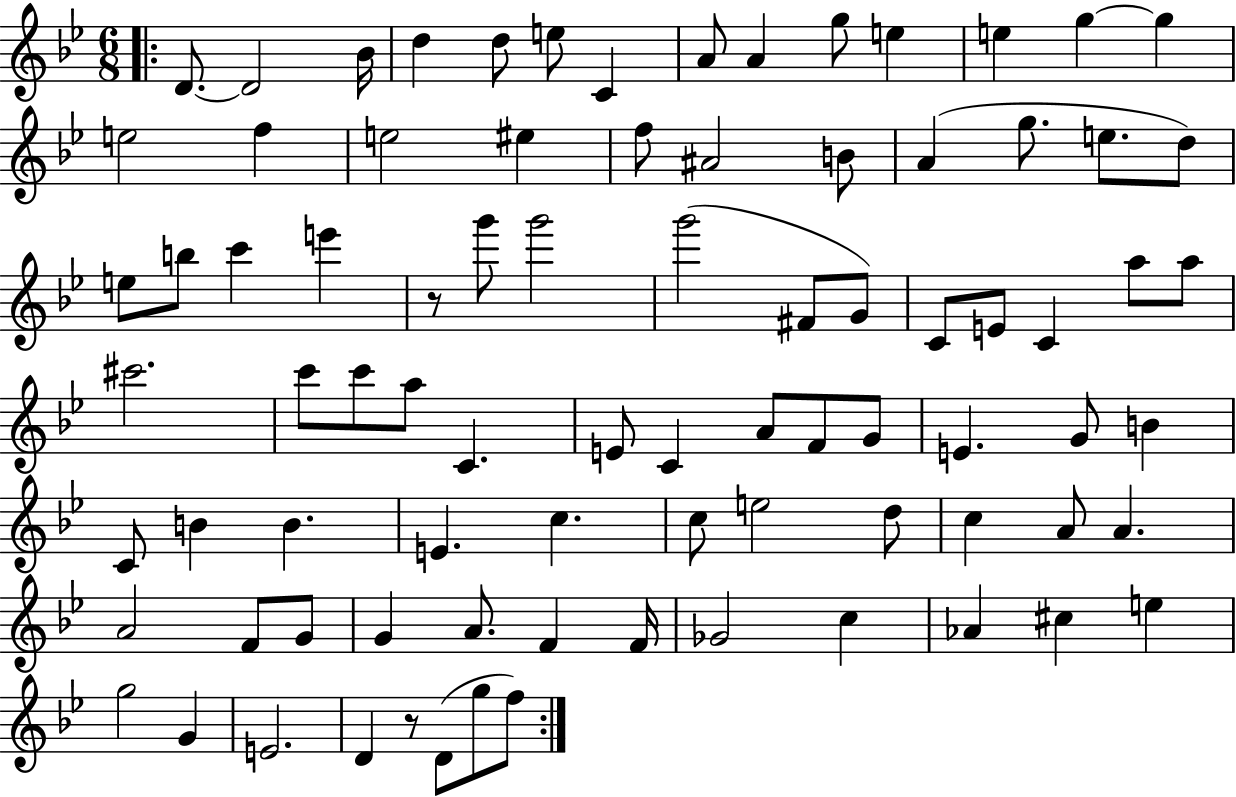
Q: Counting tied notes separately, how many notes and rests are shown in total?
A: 84